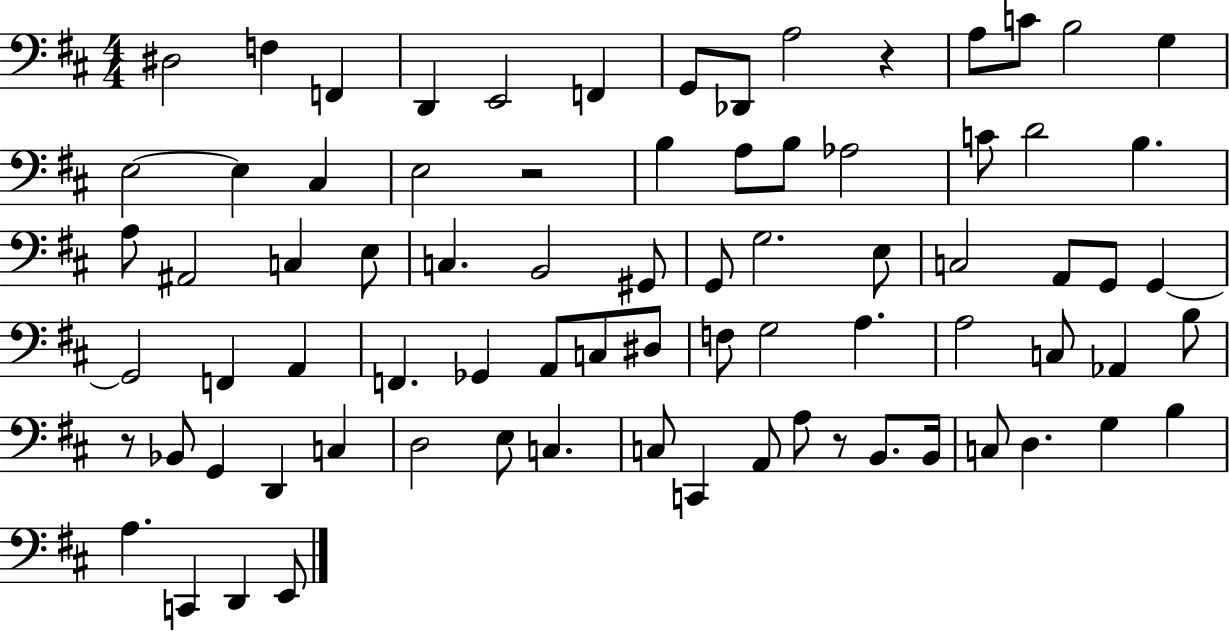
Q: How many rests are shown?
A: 4